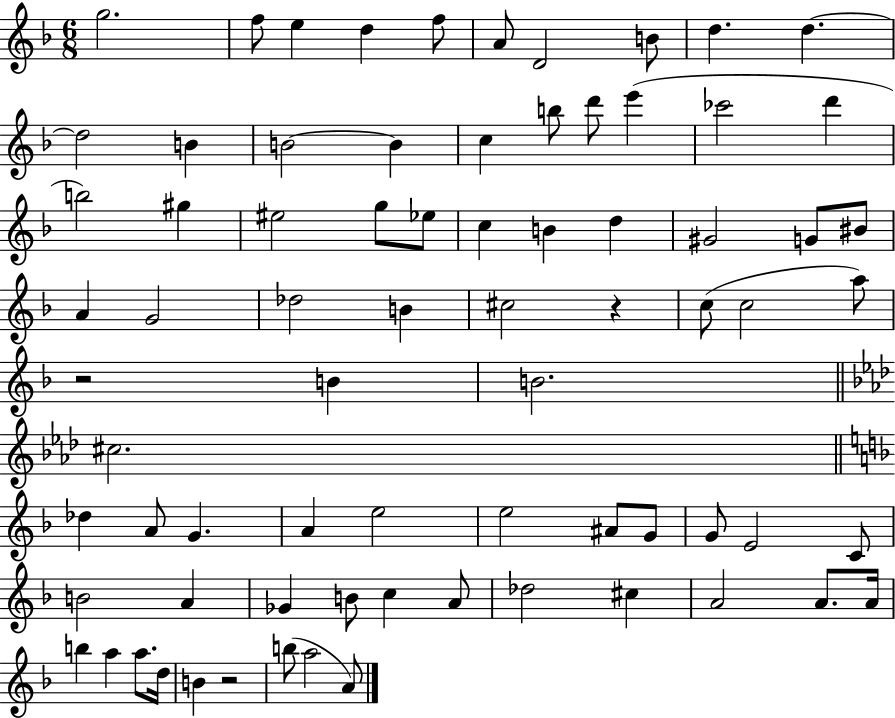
G5/h. F5/e E5/q D5/q F5/e A4/e D4/h B4/e D5/q. D5/q. D5/h B4/q B4/h B4/q C5/q B5/e D6/e E6/q Cb6/h D6/q B5/h G#5/q E#5/h G5/e Eb5/e C5/q B4/q D5/q G#4/h G4/e B#4/e A4/q G4/h Db5/h B4/q C#5/h R/q C5/e C5/h A5/e R/h B4/q B4/h. C#5/h. Db5/q A4/e G4/q. A4/q E5/h E5/h A#4/e G4/e G4/e E4/h C4/e B4/h A4/q Gb4/q B4/e C5/q A4/e Db5/h C#5/q A4/h A4/e. A4/s B5/q A5/q A5/e. D5/s B4/q R/h B5/e A5/h A4/e